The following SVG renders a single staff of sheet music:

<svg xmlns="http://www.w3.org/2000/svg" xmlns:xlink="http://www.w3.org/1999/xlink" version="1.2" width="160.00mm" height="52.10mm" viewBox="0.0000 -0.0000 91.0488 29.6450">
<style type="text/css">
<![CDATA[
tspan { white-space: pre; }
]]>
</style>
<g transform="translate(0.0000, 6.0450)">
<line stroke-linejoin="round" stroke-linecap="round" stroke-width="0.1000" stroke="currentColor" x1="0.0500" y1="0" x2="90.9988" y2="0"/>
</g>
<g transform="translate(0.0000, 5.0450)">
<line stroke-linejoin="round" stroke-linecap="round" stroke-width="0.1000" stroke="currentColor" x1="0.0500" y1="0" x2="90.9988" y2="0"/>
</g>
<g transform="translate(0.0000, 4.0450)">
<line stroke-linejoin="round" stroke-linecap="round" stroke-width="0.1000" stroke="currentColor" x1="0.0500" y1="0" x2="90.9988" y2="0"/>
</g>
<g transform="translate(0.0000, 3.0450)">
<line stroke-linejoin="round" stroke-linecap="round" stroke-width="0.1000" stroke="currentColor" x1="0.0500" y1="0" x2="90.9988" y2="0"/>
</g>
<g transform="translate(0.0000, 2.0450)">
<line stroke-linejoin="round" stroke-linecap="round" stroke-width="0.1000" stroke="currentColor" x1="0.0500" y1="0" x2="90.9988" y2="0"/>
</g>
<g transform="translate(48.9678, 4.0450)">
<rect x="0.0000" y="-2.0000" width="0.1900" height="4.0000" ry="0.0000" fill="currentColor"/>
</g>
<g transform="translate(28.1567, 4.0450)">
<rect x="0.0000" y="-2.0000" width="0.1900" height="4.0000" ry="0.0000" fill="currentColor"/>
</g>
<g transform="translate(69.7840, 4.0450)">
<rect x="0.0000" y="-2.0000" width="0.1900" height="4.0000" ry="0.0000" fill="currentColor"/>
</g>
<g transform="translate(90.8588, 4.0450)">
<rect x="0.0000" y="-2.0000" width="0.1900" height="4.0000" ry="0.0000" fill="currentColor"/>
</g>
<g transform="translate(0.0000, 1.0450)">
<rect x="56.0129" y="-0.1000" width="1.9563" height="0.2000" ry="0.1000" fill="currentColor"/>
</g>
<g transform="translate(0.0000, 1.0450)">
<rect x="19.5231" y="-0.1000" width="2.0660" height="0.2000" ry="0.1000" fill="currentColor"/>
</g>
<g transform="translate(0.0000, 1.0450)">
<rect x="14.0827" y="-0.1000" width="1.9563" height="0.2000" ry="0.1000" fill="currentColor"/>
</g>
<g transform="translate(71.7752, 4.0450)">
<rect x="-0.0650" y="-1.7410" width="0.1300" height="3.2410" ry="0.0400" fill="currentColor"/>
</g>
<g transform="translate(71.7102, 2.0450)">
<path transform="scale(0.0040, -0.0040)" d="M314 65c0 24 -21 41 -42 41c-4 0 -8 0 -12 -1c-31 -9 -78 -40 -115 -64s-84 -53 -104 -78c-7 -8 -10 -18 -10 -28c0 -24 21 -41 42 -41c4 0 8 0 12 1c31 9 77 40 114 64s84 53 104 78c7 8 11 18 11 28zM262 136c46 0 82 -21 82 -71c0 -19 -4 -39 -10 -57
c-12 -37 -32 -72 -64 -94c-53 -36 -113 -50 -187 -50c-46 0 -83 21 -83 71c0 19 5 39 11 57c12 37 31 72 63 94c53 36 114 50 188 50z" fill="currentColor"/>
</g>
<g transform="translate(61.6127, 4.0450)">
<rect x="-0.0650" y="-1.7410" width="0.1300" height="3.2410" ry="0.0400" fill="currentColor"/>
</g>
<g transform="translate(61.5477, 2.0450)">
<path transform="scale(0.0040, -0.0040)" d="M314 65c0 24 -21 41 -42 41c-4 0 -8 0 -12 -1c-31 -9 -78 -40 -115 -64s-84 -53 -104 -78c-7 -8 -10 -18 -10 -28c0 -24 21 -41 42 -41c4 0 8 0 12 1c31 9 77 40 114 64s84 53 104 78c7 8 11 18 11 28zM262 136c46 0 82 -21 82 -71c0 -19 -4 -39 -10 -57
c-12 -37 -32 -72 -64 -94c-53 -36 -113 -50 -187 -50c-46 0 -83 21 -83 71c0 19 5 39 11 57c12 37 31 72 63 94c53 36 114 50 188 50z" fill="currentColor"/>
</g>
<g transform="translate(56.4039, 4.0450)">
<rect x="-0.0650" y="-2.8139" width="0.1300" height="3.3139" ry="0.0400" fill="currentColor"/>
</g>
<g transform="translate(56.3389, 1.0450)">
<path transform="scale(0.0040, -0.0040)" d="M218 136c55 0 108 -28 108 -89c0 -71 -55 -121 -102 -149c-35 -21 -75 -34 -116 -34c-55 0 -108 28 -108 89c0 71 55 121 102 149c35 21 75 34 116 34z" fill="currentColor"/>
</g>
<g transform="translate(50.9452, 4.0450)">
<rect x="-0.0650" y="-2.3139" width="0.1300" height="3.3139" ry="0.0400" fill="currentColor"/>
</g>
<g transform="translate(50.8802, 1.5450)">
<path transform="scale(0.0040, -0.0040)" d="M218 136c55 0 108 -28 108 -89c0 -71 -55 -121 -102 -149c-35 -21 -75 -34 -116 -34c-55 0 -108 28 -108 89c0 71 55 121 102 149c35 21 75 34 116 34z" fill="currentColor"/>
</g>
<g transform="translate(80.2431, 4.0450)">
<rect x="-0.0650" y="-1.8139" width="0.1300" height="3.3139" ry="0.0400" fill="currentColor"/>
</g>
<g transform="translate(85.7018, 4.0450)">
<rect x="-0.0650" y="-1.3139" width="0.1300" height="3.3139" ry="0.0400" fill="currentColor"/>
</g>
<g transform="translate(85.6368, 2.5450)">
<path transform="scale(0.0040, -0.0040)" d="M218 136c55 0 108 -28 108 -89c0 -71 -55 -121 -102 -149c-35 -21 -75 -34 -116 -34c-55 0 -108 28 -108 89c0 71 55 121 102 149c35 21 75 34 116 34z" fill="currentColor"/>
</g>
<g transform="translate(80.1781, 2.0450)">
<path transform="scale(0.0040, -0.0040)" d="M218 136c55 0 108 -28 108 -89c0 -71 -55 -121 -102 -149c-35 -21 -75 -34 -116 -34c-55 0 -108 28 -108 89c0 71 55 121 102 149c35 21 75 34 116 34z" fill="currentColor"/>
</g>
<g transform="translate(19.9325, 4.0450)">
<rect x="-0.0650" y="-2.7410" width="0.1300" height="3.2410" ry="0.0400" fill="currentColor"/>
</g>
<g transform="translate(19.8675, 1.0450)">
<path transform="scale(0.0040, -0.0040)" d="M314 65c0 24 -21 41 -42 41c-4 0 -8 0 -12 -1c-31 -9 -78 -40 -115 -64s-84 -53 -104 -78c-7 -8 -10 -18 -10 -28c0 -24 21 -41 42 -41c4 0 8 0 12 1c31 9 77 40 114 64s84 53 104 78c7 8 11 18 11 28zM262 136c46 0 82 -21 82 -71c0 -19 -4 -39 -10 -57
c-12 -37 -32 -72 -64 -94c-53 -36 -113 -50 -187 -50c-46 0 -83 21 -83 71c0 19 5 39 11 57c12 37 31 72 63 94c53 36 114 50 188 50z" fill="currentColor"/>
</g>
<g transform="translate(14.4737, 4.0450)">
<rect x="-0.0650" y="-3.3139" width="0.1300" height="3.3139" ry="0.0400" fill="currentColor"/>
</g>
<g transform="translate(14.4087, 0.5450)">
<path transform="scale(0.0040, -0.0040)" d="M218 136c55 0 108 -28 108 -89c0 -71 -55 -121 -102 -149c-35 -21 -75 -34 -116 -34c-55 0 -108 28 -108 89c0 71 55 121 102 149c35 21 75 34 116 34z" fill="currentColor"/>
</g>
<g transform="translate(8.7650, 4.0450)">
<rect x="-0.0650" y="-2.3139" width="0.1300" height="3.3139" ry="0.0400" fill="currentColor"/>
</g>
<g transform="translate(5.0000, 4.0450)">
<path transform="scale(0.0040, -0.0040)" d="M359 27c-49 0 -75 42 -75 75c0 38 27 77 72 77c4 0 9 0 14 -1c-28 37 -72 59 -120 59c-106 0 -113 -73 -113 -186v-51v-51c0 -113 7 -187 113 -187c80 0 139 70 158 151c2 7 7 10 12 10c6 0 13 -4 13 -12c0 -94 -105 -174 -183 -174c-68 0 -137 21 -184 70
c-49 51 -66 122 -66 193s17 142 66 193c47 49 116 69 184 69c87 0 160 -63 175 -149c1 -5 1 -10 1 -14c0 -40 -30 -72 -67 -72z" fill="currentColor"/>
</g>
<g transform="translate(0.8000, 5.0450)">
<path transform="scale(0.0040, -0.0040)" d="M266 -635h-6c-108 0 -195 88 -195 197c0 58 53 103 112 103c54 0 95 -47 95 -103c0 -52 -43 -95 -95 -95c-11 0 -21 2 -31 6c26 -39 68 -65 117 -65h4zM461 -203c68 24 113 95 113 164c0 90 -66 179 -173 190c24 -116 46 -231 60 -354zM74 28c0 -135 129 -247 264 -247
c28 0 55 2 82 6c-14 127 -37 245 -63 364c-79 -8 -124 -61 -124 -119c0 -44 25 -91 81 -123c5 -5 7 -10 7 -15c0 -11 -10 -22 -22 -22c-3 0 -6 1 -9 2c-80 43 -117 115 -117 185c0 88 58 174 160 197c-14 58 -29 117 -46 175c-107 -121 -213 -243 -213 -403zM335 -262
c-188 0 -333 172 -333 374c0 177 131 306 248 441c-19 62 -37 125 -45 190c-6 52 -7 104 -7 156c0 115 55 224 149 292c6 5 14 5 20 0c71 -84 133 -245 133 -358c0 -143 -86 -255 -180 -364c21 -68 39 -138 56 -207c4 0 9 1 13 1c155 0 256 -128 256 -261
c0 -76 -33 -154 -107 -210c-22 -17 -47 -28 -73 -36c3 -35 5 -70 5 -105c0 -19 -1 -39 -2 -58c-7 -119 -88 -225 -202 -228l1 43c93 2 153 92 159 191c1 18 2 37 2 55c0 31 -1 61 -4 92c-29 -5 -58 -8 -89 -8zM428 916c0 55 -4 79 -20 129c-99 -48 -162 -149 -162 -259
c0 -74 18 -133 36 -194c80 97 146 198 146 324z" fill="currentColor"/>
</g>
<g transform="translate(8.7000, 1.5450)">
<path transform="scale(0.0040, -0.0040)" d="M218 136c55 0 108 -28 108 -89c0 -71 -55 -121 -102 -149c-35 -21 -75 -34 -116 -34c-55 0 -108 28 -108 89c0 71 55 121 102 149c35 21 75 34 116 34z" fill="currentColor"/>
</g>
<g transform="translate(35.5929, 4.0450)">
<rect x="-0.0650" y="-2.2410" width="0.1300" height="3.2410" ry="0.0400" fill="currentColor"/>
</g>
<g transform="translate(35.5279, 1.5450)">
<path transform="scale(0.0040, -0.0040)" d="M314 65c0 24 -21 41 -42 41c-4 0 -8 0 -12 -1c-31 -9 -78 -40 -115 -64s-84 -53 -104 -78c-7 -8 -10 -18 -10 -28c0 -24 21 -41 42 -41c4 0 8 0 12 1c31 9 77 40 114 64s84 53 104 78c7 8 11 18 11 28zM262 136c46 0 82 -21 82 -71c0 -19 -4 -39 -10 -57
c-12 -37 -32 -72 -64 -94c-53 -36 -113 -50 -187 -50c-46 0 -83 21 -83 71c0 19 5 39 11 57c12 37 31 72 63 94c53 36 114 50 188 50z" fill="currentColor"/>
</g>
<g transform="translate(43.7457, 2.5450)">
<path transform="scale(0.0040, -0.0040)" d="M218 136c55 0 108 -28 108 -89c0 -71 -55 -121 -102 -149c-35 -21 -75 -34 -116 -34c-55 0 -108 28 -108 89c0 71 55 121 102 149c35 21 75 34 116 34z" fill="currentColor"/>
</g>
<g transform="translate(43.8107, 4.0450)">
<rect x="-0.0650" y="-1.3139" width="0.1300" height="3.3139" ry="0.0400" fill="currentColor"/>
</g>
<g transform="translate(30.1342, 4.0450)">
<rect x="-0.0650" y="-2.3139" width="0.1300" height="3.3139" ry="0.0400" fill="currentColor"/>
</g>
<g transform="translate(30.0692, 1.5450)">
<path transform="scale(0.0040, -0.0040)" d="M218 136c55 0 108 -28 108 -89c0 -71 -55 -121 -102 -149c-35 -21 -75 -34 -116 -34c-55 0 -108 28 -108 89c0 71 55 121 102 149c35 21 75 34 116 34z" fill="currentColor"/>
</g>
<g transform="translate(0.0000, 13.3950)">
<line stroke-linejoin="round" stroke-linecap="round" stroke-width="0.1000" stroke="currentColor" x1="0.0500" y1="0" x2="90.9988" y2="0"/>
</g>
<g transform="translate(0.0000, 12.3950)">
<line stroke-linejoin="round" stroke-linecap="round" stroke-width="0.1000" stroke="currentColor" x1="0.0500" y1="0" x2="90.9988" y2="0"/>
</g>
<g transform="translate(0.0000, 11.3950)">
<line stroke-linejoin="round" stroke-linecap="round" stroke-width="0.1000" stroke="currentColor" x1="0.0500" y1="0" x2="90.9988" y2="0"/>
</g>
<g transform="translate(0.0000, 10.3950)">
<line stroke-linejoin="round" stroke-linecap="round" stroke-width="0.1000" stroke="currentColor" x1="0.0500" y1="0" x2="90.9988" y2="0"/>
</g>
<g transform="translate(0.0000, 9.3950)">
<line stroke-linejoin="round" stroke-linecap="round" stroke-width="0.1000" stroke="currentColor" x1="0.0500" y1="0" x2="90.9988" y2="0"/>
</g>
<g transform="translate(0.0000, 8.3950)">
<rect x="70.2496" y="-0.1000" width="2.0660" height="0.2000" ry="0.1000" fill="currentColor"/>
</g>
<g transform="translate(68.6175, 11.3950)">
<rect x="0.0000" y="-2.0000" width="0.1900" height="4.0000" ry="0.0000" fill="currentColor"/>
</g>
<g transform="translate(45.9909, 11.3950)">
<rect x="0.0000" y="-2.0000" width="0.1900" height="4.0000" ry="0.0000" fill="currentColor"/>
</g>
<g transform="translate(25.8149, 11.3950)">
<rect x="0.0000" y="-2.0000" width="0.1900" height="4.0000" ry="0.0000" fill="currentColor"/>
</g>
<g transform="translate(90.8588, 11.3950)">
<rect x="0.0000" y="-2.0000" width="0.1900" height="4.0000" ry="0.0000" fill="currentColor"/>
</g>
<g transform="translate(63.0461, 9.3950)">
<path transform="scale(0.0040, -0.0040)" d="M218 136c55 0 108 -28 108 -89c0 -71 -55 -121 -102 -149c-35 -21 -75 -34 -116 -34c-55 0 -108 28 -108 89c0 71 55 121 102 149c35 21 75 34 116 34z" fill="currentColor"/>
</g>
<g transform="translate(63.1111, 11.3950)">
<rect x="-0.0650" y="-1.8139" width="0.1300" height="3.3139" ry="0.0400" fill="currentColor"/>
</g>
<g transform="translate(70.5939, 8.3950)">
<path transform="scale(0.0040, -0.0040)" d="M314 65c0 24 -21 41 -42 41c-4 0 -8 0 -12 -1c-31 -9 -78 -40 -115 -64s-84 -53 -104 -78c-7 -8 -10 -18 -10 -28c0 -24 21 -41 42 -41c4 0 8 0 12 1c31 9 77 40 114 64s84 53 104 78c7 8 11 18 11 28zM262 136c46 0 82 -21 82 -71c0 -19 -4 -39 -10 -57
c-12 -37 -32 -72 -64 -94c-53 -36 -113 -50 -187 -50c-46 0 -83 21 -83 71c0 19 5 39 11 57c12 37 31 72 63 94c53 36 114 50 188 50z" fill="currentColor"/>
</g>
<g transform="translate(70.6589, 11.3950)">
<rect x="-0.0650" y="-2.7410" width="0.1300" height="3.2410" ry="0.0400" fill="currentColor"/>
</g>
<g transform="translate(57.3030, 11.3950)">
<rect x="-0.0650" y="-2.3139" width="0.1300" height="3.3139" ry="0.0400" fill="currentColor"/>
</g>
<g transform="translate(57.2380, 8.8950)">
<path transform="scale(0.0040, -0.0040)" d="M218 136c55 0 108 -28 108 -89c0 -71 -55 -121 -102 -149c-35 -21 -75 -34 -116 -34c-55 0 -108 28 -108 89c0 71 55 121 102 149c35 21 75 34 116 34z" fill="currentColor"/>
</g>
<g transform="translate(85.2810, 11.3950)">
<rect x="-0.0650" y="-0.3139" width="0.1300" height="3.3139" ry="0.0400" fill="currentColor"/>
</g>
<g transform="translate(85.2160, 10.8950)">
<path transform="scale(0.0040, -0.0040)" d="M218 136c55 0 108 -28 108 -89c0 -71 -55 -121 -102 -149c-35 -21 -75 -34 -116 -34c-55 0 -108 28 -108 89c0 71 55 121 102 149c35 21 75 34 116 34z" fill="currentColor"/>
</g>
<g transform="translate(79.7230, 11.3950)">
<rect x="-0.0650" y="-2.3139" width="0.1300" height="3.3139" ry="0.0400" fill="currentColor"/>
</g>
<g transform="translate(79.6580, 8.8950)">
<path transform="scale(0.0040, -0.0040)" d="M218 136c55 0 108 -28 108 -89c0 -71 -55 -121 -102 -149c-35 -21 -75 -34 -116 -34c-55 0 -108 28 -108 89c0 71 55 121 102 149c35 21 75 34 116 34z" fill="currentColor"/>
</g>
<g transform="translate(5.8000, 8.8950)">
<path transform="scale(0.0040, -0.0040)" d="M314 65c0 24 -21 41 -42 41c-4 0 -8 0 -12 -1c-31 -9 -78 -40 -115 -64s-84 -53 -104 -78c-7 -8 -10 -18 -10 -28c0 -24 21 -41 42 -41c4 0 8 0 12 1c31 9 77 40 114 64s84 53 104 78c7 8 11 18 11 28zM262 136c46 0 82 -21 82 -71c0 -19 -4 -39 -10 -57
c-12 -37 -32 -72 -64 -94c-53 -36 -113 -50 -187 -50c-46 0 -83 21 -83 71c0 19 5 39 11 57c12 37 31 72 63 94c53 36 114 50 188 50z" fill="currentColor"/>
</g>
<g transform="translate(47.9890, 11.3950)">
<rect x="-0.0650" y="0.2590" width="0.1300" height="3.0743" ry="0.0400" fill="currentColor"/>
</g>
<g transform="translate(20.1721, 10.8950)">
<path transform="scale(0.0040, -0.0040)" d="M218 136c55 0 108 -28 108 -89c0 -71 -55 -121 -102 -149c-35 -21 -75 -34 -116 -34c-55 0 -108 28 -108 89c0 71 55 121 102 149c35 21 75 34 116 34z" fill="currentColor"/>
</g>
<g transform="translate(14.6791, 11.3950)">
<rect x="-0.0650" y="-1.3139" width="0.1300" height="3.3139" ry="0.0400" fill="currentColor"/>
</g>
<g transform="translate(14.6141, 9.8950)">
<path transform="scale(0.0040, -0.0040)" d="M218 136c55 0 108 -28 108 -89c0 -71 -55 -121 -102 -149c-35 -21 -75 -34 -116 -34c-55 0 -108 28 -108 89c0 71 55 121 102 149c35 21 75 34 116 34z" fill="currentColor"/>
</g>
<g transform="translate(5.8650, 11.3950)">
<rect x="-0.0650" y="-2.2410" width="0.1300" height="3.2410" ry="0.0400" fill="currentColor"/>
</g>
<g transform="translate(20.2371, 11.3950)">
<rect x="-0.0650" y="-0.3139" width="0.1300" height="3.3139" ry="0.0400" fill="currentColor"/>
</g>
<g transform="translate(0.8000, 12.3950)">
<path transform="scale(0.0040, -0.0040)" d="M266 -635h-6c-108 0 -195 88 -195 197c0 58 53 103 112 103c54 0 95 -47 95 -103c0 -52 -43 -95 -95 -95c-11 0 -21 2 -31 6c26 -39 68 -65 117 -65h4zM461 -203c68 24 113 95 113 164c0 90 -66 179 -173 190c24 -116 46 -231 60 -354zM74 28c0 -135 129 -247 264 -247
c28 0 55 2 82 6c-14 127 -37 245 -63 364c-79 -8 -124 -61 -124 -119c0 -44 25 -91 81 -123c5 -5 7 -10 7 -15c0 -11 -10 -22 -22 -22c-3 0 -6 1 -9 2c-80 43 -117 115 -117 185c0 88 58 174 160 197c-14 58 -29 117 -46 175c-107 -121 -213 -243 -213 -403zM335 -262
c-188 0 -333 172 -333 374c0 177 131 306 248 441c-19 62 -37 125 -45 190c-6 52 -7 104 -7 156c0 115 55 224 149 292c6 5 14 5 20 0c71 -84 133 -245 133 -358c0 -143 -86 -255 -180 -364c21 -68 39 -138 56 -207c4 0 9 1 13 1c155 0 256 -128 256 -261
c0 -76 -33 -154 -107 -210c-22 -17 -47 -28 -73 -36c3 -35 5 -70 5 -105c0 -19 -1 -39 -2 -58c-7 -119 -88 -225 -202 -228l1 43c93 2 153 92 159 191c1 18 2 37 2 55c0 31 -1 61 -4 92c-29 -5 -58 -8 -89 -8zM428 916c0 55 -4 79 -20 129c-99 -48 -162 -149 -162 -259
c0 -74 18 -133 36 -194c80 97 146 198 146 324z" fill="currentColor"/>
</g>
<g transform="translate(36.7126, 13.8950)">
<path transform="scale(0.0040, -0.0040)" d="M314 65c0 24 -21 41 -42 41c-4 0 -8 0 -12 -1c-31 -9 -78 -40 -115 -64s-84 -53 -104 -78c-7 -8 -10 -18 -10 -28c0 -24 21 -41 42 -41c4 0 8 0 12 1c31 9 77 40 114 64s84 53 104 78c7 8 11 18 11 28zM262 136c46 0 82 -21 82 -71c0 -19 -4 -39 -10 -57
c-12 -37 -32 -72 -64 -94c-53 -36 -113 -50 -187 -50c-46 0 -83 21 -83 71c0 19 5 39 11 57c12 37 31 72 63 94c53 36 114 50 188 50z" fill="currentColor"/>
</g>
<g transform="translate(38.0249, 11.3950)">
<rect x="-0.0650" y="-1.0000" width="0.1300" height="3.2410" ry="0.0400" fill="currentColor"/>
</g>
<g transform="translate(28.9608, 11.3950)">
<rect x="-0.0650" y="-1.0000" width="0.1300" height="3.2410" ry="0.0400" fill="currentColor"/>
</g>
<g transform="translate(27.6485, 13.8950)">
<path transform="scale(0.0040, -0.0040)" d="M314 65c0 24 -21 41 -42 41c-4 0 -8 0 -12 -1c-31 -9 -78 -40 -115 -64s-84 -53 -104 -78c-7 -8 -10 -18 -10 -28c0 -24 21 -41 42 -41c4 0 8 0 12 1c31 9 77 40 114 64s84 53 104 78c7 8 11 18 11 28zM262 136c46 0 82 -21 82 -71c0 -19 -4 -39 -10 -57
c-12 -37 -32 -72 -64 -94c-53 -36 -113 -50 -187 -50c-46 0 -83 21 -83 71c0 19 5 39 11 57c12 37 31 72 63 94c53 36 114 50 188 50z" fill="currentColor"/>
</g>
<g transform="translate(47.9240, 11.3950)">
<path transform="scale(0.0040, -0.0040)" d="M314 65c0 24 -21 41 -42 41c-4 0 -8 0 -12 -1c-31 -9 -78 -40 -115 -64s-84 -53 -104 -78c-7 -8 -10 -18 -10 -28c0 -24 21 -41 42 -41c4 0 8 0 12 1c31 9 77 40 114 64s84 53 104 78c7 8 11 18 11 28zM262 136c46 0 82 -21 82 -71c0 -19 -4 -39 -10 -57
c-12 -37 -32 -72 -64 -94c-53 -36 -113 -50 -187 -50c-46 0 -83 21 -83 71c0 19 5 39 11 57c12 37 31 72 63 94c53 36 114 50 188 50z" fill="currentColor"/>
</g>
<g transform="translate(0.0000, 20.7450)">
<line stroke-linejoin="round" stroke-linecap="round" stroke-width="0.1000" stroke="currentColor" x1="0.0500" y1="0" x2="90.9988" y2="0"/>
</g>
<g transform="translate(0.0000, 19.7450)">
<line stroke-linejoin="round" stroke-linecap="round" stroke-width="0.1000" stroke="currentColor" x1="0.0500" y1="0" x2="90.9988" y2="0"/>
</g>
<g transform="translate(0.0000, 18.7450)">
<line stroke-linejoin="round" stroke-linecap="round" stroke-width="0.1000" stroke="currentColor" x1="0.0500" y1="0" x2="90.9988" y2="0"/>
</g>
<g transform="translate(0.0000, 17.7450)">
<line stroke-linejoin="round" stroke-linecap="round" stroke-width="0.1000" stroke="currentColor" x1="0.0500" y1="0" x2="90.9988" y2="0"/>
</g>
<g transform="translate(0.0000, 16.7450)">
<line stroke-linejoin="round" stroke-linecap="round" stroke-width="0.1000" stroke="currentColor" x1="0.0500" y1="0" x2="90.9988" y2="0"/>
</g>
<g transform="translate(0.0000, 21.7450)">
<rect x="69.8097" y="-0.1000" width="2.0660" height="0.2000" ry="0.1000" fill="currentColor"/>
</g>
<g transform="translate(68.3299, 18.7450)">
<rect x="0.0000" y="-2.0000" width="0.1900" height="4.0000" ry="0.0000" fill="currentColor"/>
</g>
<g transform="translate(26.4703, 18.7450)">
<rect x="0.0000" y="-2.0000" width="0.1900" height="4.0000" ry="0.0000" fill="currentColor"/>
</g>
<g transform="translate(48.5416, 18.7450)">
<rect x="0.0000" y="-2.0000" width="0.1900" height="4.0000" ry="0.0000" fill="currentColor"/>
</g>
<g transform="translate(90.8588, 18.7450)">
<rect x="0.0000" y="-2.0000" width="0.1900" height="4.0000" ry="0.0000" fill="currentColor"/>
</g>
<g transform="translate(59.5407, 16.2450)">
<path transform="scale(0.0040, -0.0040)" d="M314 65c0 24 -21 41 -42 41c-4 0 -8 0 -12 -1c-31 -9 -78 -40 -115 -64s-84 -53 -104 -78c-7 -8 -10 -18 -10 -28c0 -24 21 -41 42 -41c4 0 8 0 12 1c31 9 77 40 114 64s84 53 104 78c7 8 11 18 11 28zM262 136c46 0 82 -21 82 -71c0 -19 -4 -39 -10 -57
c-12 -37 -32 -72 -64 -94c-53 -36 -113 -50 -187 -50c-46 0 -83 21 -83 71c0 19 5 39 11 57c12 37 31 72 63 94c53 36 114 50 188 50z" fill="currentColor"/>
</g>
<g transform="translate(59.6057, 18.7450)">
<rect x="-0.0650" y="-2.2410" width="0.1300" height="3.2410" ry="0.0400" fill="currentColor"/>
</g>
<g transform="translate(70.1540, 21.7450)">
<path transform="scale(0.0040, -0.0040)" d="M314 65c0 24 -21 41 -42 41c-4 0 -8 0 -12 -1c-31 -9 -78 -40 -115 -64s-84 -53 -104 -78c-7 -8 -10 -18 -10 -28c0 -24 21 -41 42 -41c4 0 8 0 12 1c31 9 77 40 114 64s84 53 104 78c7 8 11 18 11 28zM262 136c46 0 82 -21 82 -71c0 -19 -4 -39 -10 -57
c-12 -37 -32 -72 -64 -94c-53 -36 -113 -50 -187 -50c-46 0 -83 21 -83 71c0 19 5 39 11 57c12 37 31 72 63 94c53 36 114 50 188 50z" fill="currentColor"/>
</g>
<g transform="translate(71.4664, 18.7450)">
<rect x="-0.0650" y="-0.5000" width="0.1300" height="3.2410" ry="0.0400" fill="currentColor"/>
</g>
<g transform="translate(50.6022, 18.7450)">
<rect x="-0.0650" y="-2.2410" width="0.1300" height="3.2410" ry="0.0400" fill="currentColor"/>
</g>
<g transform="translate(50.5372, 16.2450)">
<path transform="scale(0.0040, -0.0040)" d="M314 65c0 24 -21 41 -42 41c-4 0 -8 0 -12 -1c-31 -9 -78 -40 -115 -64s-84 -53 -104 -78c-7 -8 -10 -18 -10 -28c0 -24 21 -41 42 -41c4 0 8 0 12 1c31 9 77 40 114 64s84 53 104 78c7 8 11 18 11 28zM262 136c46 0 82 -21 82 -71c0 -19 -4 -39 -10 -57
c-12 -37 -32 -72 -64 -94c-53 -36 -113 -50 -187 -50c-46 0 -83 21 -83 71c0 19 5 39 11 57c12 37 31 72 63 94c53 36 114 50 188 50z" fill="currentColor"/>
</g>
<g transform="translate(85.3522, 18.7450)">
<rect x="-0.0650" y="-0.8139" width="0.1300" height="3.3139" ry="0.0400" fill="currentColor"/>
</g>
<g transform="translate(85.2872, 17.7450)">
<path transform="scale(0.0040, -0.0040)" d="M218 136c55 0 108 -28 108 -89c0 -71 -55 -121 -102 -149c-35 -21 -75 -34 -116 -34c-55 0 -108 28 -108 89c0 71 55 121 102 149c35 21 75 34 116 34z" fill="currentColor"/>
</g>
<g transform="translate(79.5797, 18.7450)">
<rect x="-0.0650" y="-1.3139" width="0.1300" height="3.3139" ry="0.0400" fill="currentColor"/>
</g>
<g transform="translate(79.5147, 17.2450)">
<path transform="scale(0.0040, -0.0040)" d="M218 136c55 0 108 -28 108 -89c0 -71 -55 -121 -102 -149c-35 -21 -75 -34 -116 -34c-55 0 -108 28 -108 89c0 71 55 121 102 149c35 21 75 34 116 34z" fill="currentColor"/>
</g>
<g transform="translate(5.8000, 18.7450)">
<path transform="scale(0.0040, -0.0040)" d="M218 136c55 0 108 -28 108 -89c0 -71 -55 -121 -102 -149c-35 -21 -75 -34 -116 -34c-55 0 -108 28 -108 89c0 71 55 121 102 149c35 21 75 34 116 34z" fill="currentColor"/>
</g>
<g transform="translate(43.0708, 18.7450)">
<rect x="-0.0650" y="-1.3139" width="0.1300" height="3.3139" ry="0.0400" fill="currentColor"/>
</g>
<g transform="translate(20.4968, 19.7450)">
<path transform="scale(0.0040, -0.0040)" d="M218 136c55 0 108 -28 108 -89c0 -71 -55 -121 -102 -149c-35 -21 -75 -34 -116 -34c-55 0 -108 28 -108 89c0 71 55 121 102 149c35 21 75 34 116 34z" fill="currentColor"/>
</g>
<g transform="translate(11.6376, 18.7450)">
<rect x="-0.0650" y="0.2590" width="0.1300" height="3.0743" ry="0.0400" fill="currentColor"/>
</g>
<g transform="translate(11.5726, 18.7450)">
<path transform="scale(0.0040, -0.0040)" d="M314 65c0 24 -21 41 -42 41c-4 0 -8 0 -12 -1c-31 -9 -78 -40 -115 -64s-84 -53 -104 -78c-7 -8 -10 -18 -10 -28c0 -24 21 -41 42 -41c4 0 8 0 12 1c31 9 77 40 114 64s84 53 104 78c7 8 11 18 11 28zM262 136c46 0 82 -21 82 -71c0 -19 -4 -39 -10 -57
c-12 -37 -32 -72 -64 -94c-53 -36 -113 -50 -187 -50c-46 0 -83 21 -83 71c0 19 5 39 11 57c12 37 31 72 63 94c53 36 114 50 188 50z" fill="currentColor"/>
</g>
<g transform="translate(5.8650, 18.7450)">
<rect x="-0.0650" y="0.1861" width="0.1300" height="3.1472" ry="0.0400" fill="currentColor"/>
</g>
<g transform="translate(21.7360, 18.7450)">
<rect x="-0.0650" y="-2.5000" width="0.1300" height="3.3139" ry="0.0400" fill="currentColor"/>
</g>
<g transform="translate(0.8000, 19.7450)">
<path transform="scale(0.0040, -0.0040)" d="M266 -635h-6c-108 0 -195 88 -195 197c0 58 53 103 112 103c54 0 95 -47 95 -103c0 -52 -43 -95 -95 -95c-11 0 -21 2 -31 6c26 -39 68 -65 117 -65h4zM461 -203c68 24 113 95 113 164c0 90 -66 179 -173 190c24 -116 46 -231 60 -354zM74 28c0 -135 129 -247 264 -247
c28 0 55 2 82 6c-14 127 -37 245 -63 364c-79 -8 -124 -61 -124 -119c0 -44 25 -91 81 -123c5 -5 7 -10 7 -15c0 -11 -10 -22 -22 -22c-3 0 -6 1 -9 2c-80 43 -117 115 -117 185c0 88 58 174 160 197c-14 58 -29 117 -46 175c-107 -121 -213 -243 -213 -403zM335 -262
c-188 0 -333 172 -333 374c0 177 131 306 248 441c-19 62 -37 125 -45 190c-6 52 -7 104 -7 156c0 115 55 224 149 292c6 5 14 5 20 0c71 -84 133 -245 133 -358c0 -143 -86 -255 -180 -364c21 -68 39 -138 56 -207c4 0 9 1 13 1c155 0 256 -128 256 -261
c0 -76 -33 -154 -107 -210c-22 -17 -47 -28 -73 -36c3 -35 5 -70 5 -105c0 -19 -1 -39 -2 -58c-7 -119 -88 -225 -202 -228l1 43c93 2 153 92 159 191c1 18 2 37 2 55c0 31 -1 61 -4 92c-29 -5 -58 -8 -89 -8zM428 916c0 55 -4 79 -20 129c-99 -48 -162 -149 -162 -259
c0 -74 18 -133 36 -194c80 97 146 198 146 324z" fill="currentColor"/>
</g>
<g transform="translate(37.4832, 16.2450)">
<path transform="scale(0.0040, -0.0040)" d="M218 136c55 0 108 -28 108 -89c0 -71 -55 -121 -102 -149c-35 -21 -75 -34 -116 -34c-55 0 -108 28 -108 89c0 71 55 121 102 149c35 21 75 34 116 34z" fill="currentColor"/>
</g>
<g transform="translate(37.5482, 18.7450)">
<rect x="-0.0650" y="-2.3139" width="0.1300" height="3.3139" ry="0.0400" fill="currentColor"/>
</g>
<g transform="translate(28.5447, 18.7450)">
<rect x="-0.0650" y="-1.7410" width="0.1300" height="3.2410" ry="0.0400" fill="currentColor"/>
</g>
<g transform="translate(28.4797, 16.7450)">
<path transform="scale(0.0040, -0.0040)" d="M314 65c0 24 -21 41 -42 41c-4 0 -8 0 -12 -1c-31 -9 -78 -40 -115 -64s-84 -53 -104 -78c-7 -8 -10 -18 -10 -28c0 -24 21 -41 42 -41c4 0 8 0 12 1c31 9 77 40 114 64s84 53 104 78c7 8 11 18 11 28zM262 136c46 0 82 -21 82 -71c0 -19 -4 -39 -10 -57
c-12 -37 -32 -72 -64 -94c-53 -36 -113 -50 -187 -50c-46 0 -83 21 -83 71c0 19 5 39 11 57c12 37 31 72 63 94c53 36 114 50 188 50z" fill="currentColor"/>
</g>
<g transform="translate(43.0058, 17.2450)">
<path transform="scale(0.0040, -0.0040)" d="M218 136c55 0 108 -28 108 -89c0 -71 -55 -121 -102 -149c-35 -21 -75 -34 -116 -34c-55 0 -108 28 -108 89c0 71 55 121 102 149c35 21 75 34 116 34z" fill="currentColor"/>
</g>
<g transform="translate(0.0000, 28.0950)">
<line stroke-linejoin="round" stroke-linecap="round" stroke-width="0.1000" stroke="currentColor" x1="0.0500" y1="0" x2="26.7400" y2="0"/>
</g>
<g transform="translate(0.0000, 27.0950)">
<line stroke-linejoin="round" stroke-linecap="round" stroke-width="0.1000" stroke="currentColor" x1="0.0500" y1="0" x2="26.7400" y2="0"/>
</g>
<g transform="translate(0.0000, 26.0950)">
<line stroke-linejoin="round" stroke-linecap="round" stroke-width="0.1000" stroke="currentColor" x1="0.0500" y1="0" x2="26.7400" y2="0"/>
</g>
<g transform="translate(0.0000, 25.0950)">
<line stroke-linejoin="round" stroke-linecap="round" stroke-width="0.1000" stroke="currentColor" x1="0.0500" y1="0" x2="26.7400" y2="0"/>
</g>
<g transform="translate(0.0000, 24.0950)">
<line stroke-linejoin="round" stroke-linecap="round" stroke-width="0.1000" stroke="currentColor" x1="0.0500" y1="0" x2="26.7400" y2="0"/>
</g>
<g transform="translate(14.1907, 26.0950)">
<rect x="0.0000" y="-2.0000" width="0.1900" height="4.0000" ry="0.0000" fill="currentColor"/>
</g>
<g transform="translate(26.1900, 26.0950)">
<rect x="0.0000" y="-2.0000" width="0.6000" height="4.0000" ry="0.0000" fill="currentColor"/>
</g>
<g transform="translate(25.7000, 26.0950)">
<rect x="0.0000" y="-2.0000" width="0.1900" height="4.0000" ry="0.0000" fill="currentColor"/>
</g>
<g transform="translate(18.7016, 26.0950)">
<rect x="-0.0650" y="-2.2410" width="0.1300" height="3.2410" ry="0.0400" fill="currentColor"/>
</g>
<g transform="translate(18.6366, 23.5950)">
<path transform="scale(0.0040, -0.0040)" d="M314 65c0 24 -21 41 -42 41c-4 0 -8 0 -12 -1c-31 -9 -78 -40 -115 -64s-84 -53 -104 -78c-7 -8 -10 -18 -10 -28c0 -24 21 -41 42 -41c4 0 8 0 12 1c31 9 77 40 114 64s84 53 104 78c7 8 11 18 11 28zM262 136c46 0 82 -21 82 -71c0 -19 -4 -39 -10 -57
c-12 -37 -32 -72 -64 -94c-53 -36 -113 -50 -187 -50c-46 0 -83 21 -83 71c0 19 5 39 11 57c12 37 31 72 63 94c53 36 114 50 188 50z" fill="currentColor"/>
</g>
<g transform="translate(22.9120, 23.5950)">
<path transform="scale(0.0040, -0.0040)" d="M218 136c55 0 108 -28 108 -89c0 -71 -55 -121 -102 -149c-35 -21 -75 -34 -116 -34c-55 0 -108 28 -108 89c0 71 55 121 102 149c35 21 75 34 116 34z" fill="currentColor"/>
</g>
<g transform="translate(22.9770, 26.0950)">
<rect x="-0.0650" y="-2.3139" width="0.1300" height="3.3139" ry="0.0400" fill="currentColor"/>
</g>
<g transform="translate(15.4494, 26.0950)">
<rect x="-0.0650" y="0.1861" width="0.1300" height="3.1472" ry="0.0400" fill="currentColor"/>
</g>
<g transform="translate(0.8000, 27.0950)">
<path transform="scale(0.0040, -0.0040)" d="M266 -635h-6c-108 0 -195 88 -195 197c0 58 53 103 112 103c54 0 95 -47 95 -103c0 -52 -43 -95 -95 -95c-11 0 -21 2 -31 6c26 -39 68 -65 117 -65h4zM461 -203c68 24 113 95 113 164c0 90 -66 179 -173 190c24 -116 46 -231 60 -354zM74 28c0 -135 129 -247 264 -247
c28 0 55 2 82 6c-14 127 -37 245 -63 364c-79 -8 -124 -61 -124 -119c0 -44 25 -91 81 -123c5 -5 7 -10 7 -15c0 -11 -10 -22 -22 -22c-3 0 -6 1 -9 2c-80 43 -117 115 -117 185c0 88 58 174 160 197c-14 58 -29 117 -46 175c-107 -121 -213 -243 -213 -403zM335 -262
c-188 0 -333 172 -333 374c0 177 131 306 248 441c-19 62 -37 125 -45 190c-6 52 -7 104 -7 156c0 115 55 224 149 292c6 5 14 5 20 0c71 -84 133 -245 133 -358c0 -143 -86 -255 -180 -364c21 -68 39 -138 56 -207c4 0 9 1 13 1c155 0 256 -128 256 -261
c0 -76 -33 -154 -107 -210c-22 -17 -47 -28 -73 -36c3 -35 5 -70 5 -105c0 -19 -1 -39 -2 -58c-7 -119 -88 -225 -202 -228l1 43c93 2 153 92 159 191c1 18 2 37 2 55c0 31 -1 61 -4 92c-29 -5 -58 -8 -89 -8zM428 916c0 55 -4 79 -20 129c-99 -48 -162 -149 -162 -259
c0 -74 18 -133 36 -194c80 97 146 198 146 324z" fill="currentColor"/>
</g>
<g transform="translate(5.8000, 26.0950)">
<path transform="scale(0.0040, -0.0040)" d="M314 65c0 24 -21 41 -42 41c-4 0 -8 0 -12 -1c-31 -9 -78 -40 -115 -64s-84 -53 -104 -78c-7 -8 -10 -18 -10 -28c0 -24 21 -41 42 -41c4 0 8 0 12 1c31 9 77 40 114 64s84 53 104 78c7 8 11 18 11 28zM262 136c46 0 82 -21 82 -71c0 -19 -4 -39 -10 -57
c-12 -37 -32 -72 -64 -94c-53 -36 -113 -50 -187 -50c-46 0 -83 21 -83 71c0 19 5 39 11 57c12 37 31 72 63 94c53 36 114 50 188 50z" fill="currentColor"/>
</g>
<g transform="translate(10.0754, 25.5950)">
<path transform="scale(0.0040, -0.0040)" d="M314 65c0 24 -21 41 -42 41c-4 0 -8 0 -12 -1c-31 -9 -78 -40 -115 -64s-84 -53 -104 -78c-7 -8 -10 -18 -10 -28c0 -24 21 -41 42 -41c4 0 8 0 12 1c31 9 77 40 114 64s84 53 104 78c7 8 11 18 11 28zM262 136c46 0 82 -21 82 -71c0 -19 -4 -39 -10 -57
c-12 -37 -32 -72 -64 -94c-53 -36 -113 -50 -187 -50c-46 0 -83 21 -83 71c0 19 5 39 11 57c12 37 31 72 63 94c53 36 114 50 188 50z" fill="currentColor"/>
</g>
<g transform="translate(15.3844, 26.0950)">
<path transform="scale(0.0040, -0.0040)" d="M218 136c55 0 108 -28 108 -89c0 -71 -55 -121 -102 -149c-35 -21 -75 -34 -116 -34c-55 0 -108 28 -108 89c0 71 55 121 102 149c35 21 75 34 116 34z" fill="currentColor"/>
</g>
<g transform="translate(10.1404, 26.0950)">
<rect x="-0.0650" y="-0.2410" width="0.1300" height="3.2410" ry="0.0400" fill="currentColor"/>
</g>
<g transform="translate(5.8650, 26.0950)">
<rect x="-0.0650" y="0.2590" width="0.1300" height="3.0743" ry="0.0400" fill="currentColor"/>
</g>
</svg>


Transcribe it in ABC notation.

X:1
T:
M:C
L:1/8
K:C
g2 b2 a4 | g2 g4 e2 | g2 a2 f4 | f4 f2 e2 |
g4 e2 c2 | D4 D4 | B4 g2 f2 | a4 g2 c2 |
B2 B4 G2 | f4 g2 e2 | g4 g4 | C4 e2 d2 |
B4 c4 | B2 g4 g2 |]